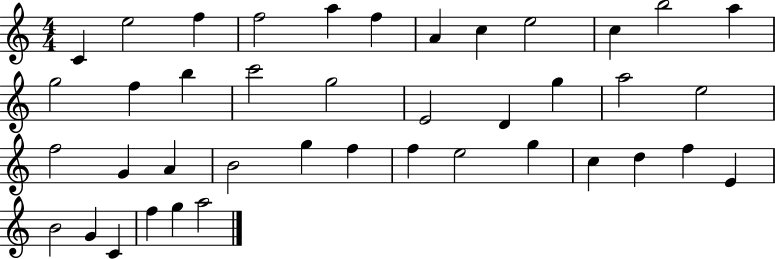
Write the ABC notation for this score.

X:1
T:
M:4/4
L:1/8
K:C
C2 e4 f2 | f4 a2 f2 | A2 c2 e4 | c2 b4 a2 |
g4 f2 b2 | c'4 g4 | E4 D2 g2 | a4 e4 |
f4 G2 A2 | B4 g2 f2 | f2 e4 g2 | c2 d2 f2 E2 |
B4 G2 C2 | f2 g2 a4 |]